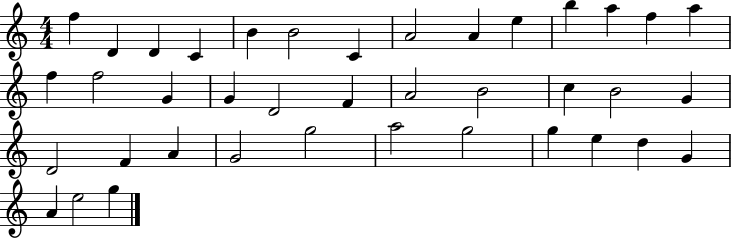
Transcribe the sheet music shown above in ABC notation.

X:1
T:
M:4/4
L:1/8
K:C
f2 D2 D2 C2 | B2 B4 C2 | A4 A2 e2 | b2 a2 f2 a2 |
f2 f4 G2 | G2 D4 F2 | A4 B4 | c2 B4 G2 |
D4 F2 A2 | G4 g4 | a4 g4 | g2 e2 d2 G2 |
A2 e4 g2 |]